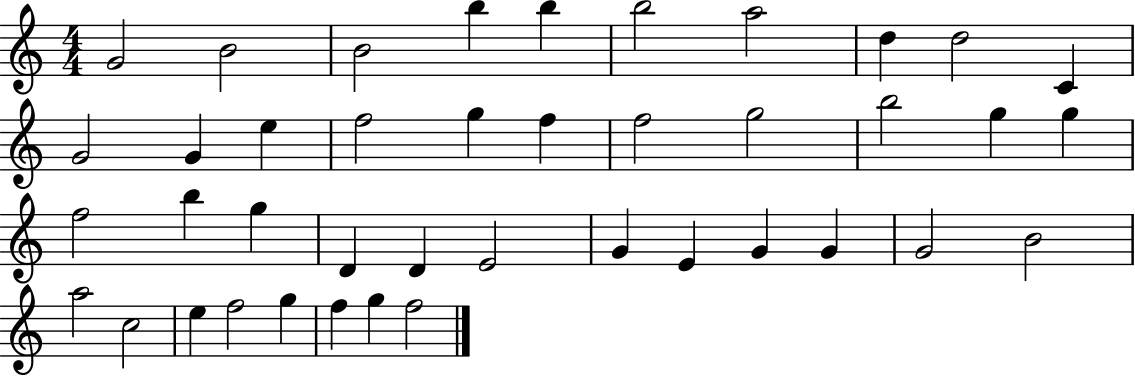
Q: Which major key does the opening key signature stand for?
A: C major